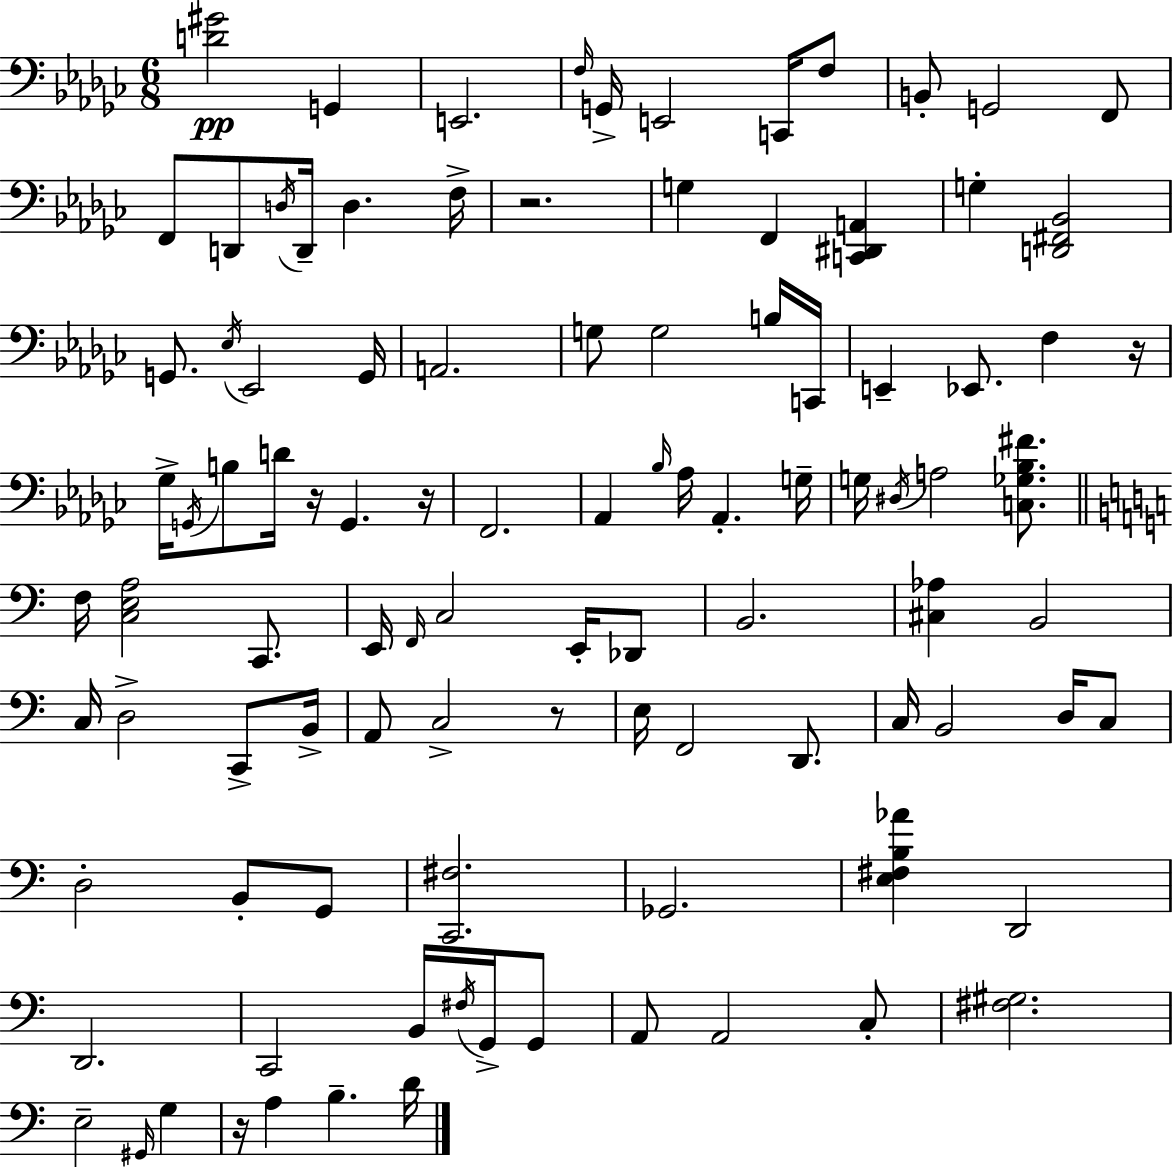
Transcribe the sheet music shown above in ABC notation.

X:1
T:
M:6/8
L:1/8
K:Ebm clef=bass
!pp![=D^G]4 =G,,2 | =E,,6 | {F,/2} !accent!=G,,/2 =E,,4 =C,,/2 F, | .=B,, =G,,4 F,, |
F,, =D,, {/=D,/2} !tenuto!=D,,/2 =D,3 !accent!F,/2 | z6 | =G,2 F,,2 [=C,,^D,,=A,,]2 | .=G,2 [=D,,^F,,B,,]4 |
=G,,3/2 {/E,/2} E,,4 =G,,/2 | =A,,6 | =G, =G,4 =B,/2 =C,,/2 | !tenuto!=E,,2 _E,,3/2 F,2 z/2 |
!accent!G,/2 {/=G,,/2} =B, =D/2 z/2 =G,,3 z/2 | F,,6 | A,,2 {B,/2} A,/2 .A,,3 !tenuto!=G,/2 | =G,/2 {/^D,/2} =A,4 [=C,_G,B,^F]3/2 ||
K:Am clef=bass
F,/2 [C,E,A,]4 C,,3/2 | E,,/2 {F,,/2} C,4 .E,,/2 _D,, | B,,6 | [^C,_A,]2 B,,4 |
C,/2 !accent!D,4 !accent!C,, !accent!B,,/2 | A,, !accent!C,4 z | E,/2 F,,4 D,,3/2 | C,/2 B,,4 D,/2 C, |
.D,4 .B,, G,, | [C,,^F,]6 | _G,,6 | [E,^F,B,_A]2 D,,4 |
D,,6 | C,,4 B,,/2 {/^F,/2} !accent!G,,/2 G,, | A,, A,,4 .C, | [^F,^G,]6 |
!tenuto!E,4 {^G,,/2} =G,2 | z/2 A,2 !tenuto!B,3 D/2 |]